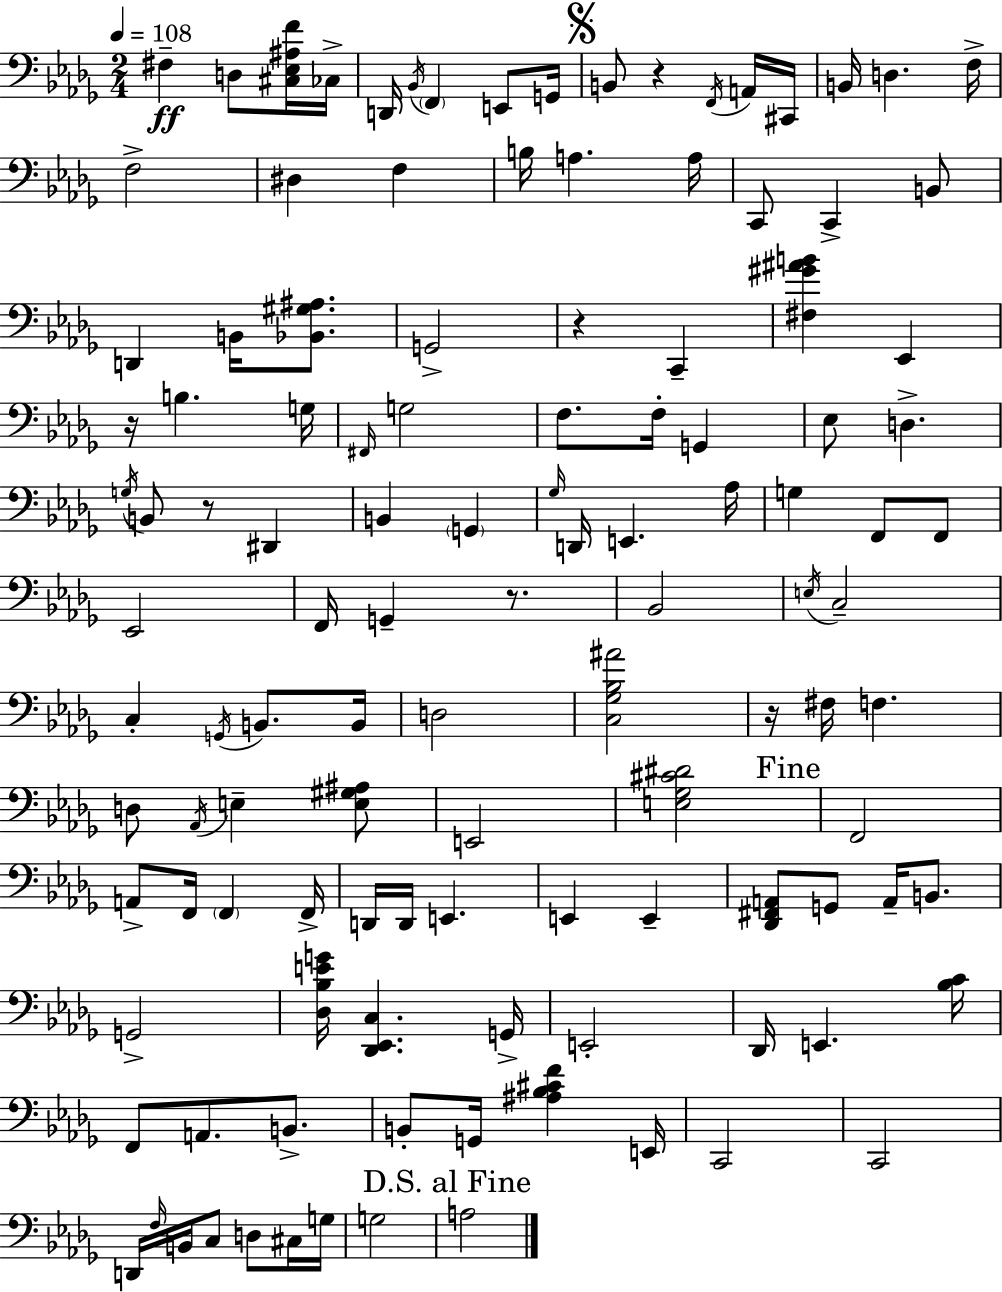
X:1
T:
M:2/4
L:1/8
Q:1/4=108
K:Bbm clef=bass
!ff!!tenuto!^F,2 =D, [^C,E,^A,=F]/2 !accent!_C,/2 | =D,,/2 {/B,,/2} F,,2 =E,, =G,,/2 !segno!| =B,, z2 {/F,,/2} =A,,/2 ^C,,/2 | =B,,/2 =D,3 !accent!F,/2 |
!accent!F,4 | ^D,2 F,2 | =B,/2 =A,3 =A,/2 | C,, !accent!C,,2 =B,, |
=D,,2 =B,,/2 [_B,,^G,^A,]3/2 | !accent!=G,,4 | z2 !tenuto!C,,2 | [^F,^G^A=B]2 E,,2 |
z/2 =B,3 =G,/2 | {^F,,/2} =G,4 | F,3/2 .F,/2 =G,,2 | E, !accent!=D,3 |
{/=G,/2} =B,, z ^D,,2 | =B,,2 =G,,2 | {G,/2} =D,,/2 =E,,3 A,/2 | =G,2 F,, F,, |
E,,4 | F,,/2 !tenuto!=G,,2 z3/2 | B,,4 | {/=E,/2} !tenuto!C,4 |
.C,2 {/=G,,/2} =B,,3/2 =B,,/2 | =D,4 | [C,G,B,^A]4 | z/2 ^F,/2 =F,3 |
=D, {/A,,/2} !tenuto!=E,2 [=E,^G,^A,] | =E,,4 | [=E,G,^C^D]4 "^Fine"| F,,4 |
!accent!=A,, F,,/2 F,,2 !accent!F,,/2 | =D,,/2 =D,,/2 =E,,3 | =E,,2 !tenuto!=E,,2 | [D,,^F,,=A,,] =G,, !tenuto!=A,,/2 =B,,3/2 |
!accent!=G,,4 | [D,B,=E=G]/2 [D,,_E,,C,]3 !accent!=G,,/2 | .=E,,4 | D,,/2 =E,,3 [B,C]/2 |
F,, =A,,3/2 !accent!=B,,3/2 | .=B,, =G,,/2 [^A,_B,^CF]2 =E,,/2 | C,,4 | C,,4 |
=D,,/2 {F,/2} =B,,/2 C, =D, ^C,/2 =G,/2 | =G,4 | =A,4 "^D.S. al Fine"|]